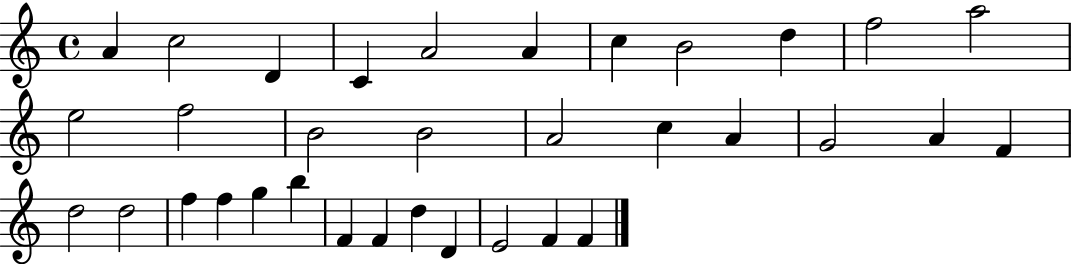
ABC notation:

X:1
T:
M:C
L:1/8
K:C
A2 c4 D2 | C2 A4 A2 | c2 B4 d2 | f4 a4 |
e4 f4 | B4 B4 | A4 c2 A2 | G4 A2 F2 |
d4 d4 | f2 f2 g2 b2 | F2 F2 d2 D2 | E4 F2 F2 |]